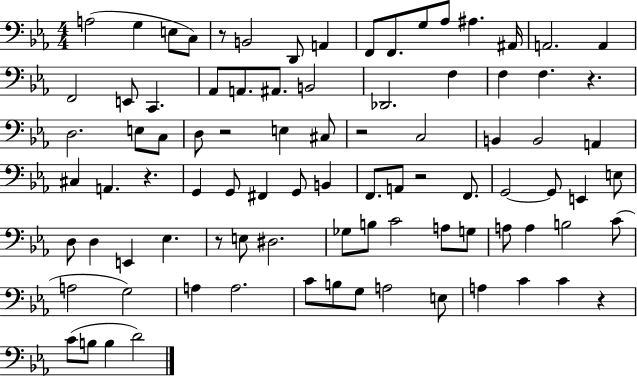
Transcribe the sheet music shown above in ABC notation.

X:1
T:
M:4/4
L:1/8
K:Eb clef=bass
(=A,4 G,2 =E, C,) | z =B,,4 D,, =A,,2 | F,, F,,3/2 G, A, ^A,3 ^A,,/2 | =A,,6 =A,,2 |
F,,4 =E,, C,,3 | A,, =A,,3/2 ^A,,3/2 =B,,4 | _D,,6 F,2 | F,2 F,3 z3 |
D,6 =E, C, | D, z4 =E,2 ^C, | z4 C,4 | =B,,2 =B,,4 =A,,2 |
^C,2 =A,,3 z3 | G,,2 G,, ^F,,2 G,, =B,,2 | F,,3/2 =A,, z4 F,,3/2 | G,,4- G,, =E,,2 =E, |
D, D,2 =E,,2 _E,3 | z =E, ^D,6 | _G, =B, C4 =A, =G, | =A, =A,2 =B,4 (C |
=A,4 G,4) | =A,2 =A,6 | C =B, G, =A,4 =E, | =A,2 C2 C2 z2 |
(C =B, =B,2 D4) |]